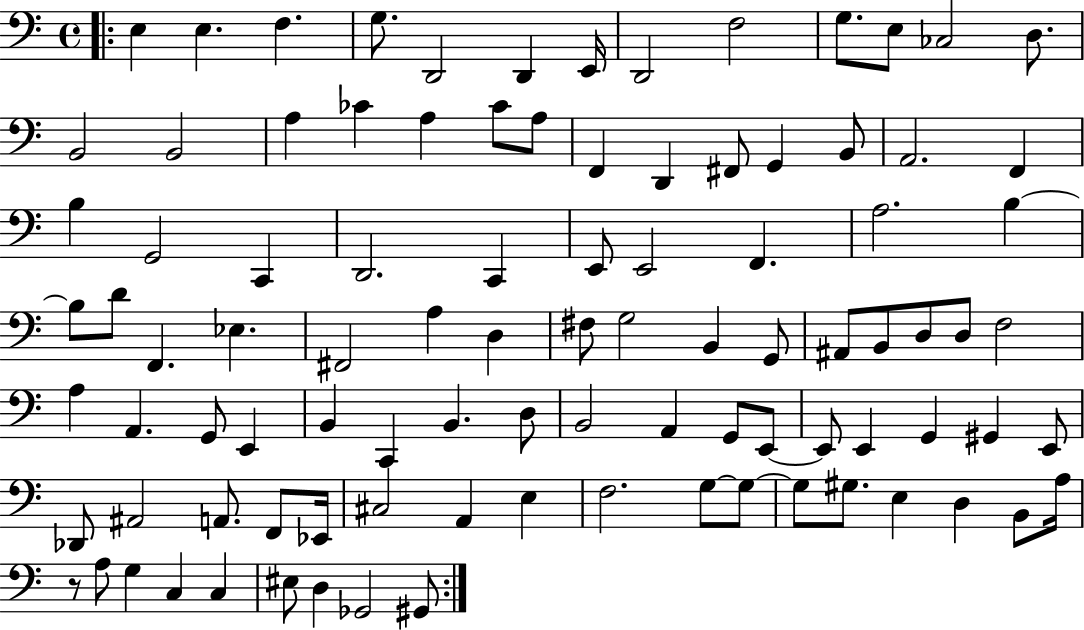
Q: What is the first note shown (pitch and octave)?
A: E3